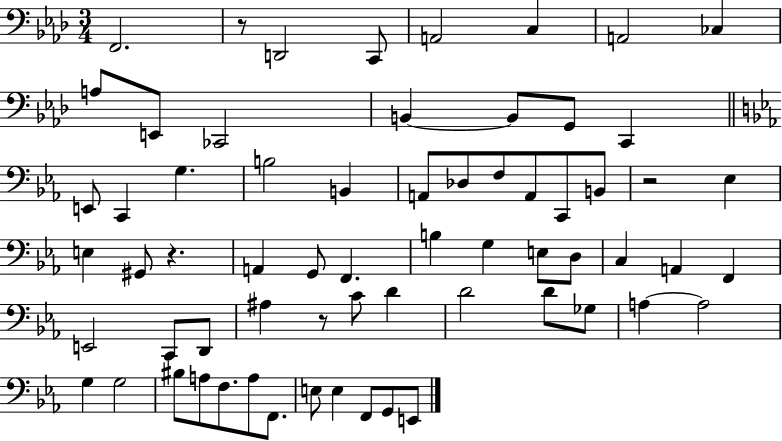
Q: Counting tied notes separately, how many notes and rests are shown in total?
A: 65